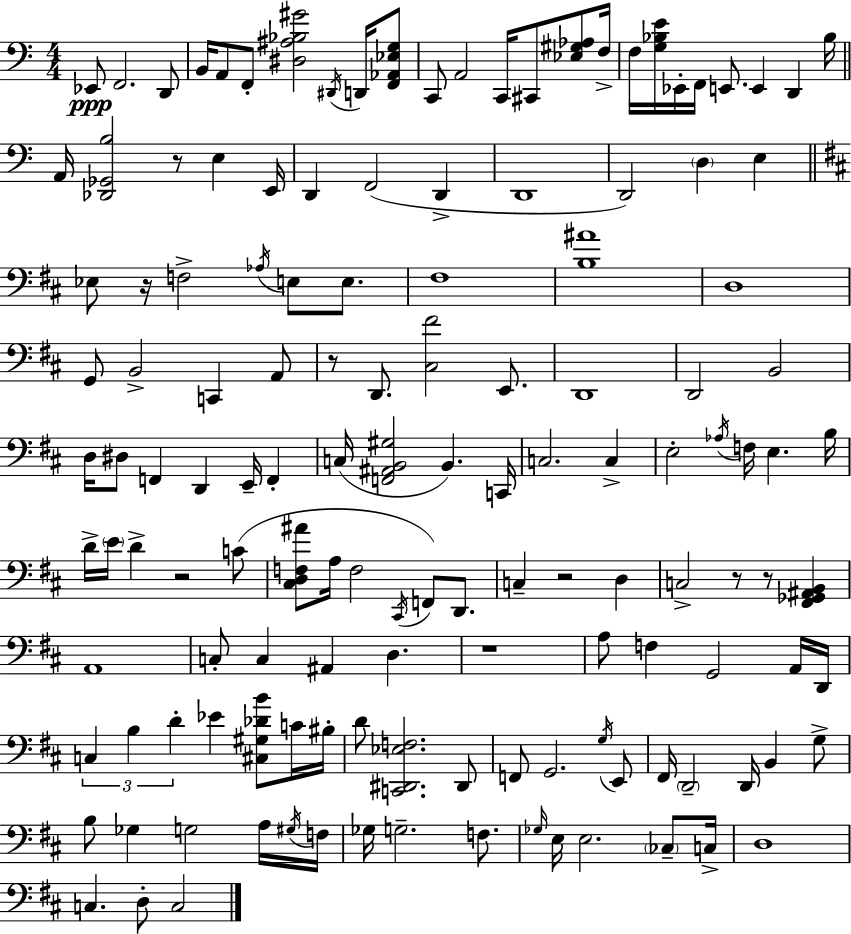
Eb2/e F2/h. D2/e B2/s A2/e F2/e [D#3,A#3,Bb3,G#4]/h {D#2/s} D2/s [F2,Ab2,Eb3,G3]/e C2/e A2/h C2/s C#2/e [Eb3,G#3,Ab3]/e F3/s F3/s [G3,Bb3,E4]/s Eb2/s F2/s E2/e. E2/q D2/q Bb3/s A2/s [Db2,Gb2,B3]/h R/e E3/q E2/s D2/q F2/h D2/q D2/w D2/h D3/q E3/q Eb3/e R/s F3/h {Ab3/s} E3/e E3/e. F#3/w [B3,A#4]/w D3/w G2/e B2/h C2/q A2/e R/e D2/e. [C#3,F#4]/h E2/e. D2/w D2/h B2/h D3/s D#3/e F2/q D2/q E2/s F2/q C3/s [F2,A#2,B2,G#3]/h B2/q. C2/s C3/h. C3/q E3/h {Ab3/s} F3/s E3/q. B3/s D4/s E4/s D4/q R/h C4/e [C#3,D3,F3,A#4]/e A3/s F3/h {C#2/s} F2/e D2/e. C3/q R/h D3/q C3/h R/e R/e [F#2,Gb2,A#2,B2]/q A2/w C3/e C3/q A#2/q D3/q. R/w A3/e F3/q G2/h A2/s D2/s 3(C3/q B3/q D4/q) Eb4/q [C#3,G#3,Db4,B4]/e C4/s B#3/s D4/e [C2,D#2,Eb3,F3]/h. D#2/e F2/e G2/h. {G3/s} E2/e F#2/s D2/h D2/s B2/q G3/e B3/e Gb3/q G3/h A3/s {G#3/s} F3/s Gb3/s G3/h. F3/e. {Gb3/s} E3/s E3/h. Cb3/e C3/s D3/w C3/q. D3/e C3/h